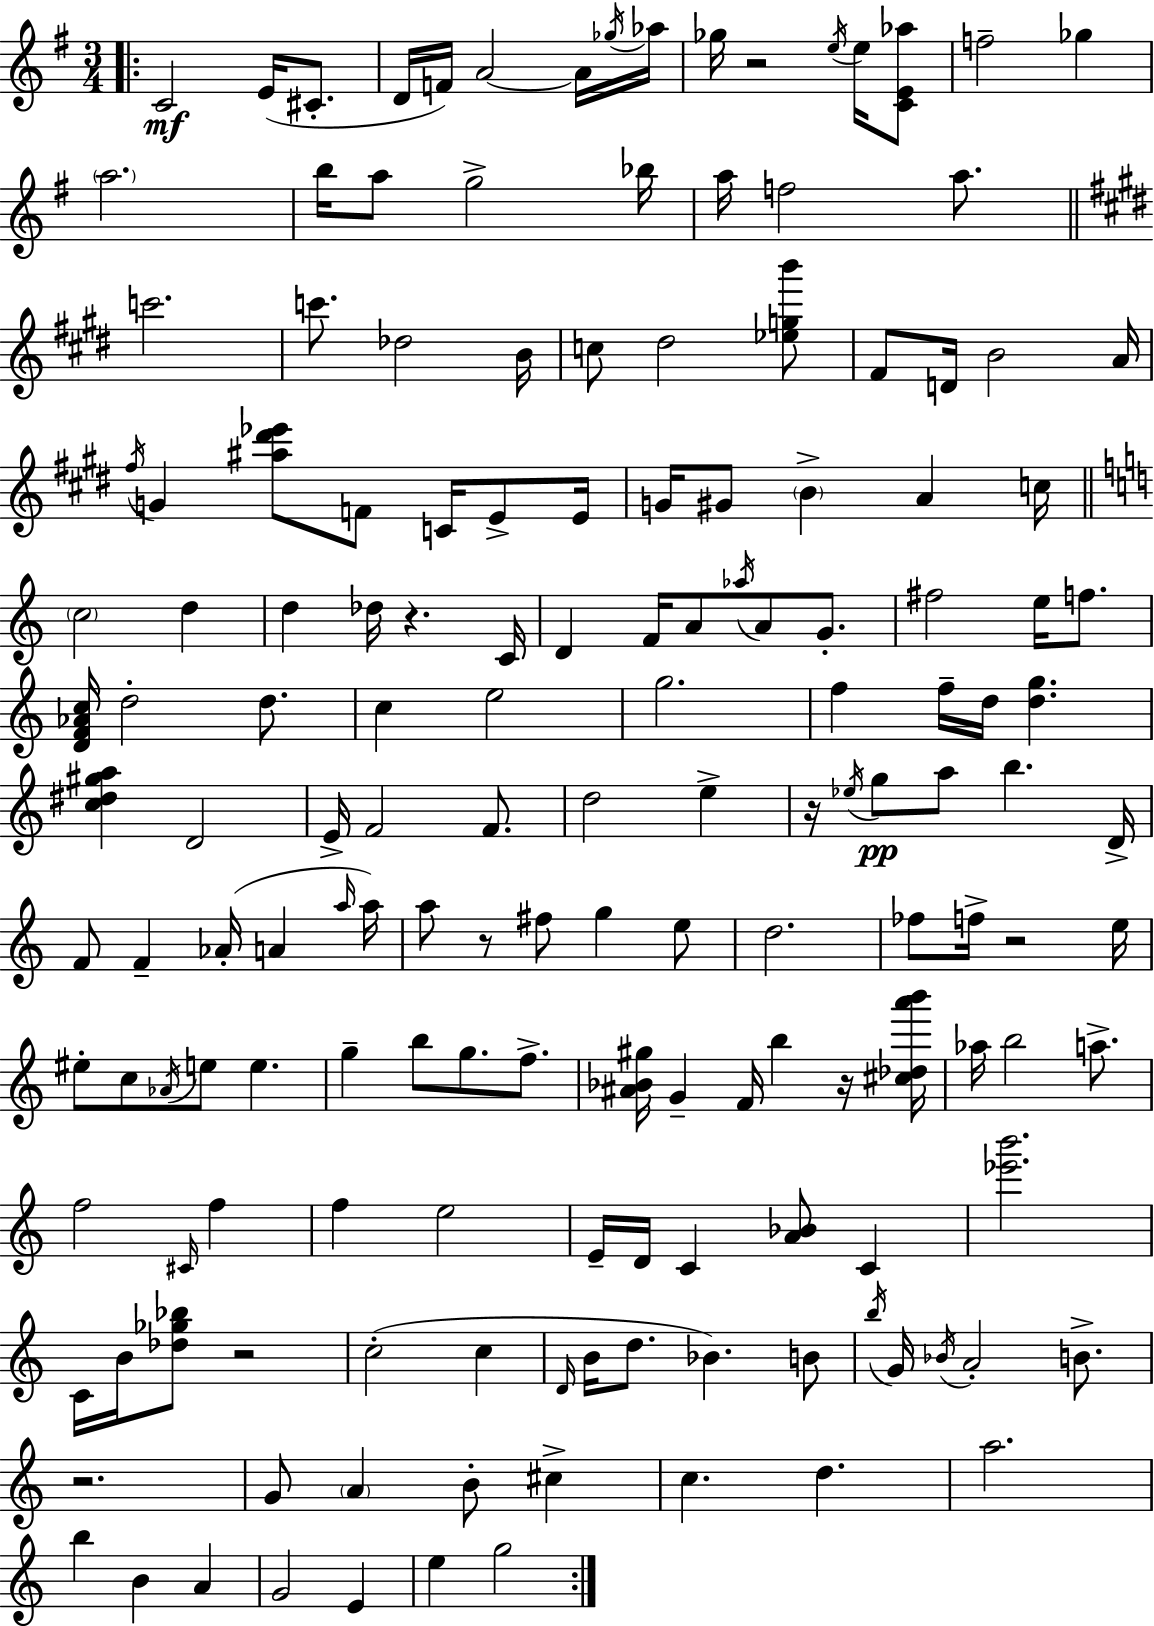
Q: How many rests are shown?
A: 8